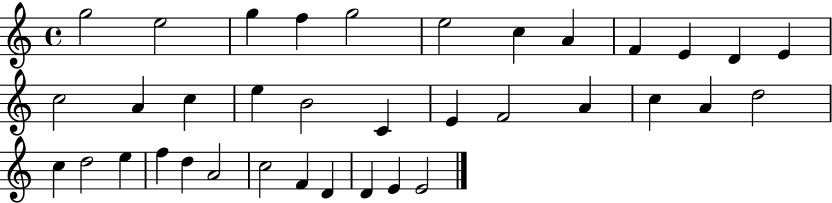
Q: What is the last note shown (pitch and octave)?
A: E4